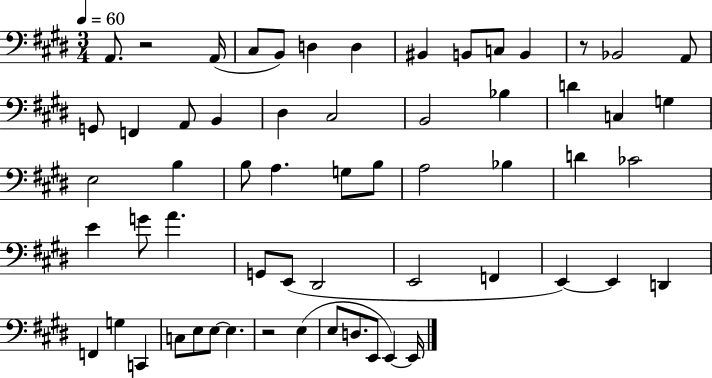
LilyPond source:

{
  \clef bass
  \numericTimeSignature
  \time 3/4
  \key e \major
  \tempo 4 = 60
  a,8. r2 a,16( | cis8 b,8) d4 d4 | bis,4 b,8 c8 b,4 | r8 bes,2 a,8 | \break g,8 f,4 a,8 b,4 | dis4 cis2 | b,2 bes4 | d'4 c4 g4 | \break e2 b4 | b8 a4. g8 b8 | a2 bes4 | d'4 ces'2 | \break e'4 g'8 a'4. | g,8 e,8( dis,2 | e,2 f,4 | e,4~) e,4 d,4 | \break f,4 g4 c,4 | c8 e8 e8~ e4. | r2 e4( | e8 d8. e,8 e,4~) e,16 | \break \bar "|."
}